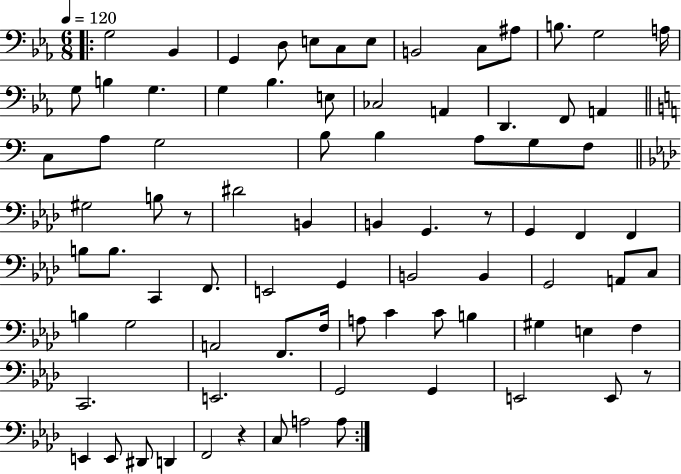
G3/h Bb2/q G2/q D3/e E3/e C3/e E3/e B2/h C3/e A#3/e B3/e. G3/h A3/s G3/e B3/q G3/q. G3/q Bb3/q. E3/e Cb3/h A2/q D2/q. F2/e A2/q C3/e A3/e G3/h B3/e B3/q A3/e G3/e F3/e G#3/h B3/e R/e D#4/h B2/q B2/q G2/q. R/e G2/q F2/q F2/q B3/e B3/e. C2/q F2/e. E2/h G2/q B2/h B2/q G2/h A2/e C3/e B3/q G3/h A2/h F2/e. F3/s A3/e C4/q C4/e B3/q G#3/q E3/q F3/q C2/h. E2/h. G2/h G2/q E2/h E2/e R/e E2/q E2/e D#2/e D2/q F2/h R/q C3/e A3/h A3/e